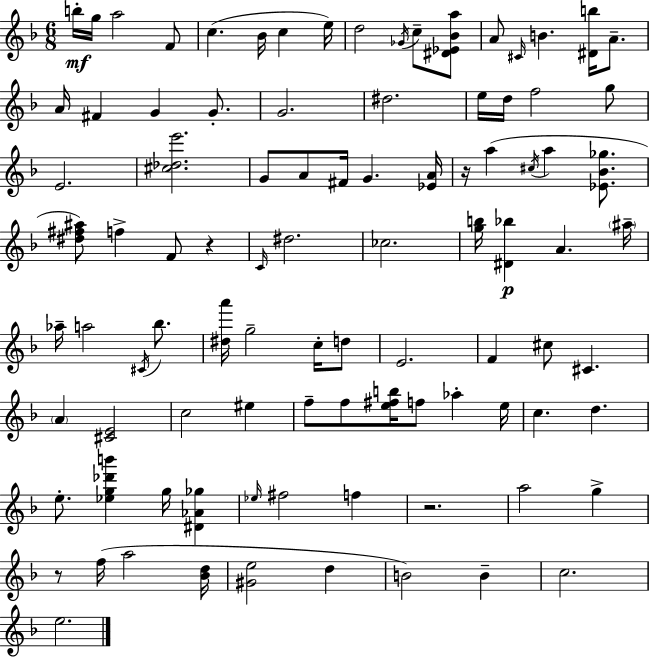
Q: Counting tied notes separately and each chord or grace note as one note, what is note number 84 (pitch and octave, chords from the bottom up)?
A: [Bb4,D5]